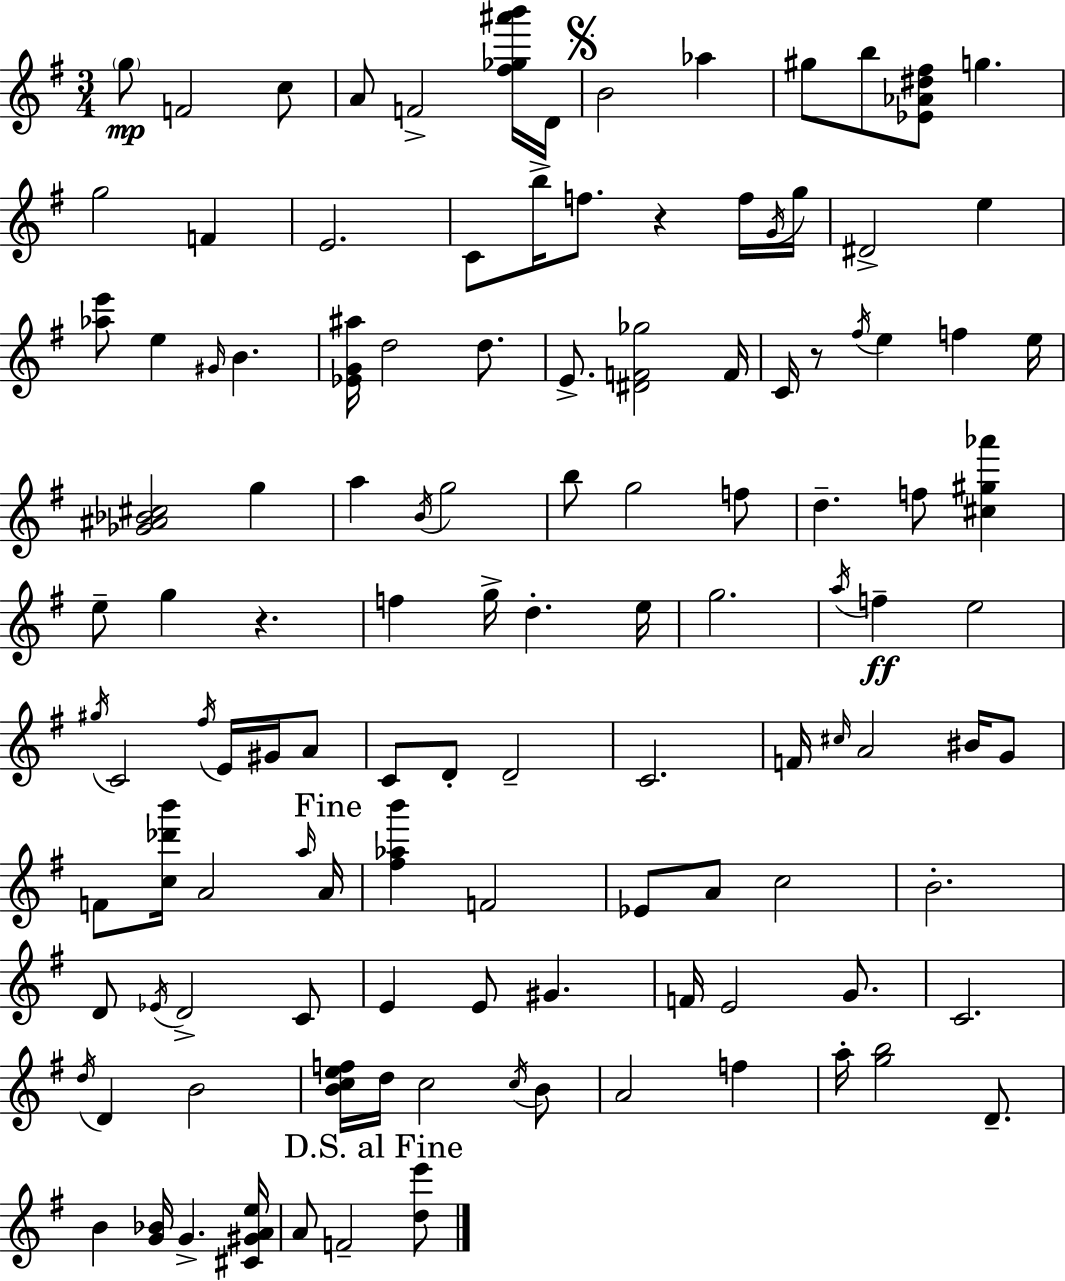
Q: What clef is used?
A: treble